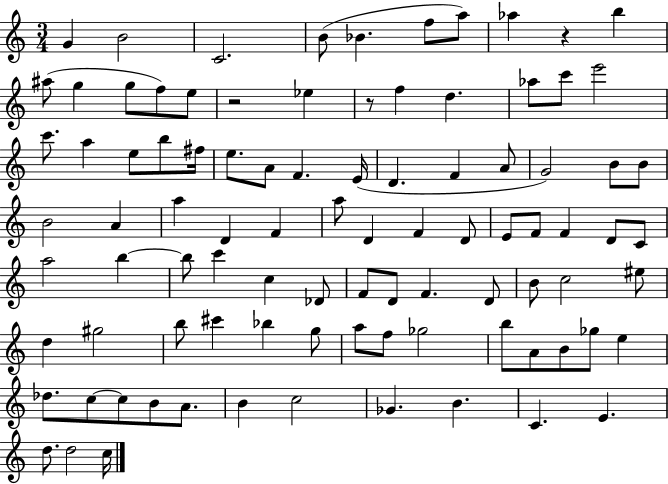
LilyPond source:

{
  \clef treble
  \numericTimeSignature
  \time 3/4
  \key c \major
  g'4 b'2 | c'2. | b'8( bes'4. f''8 a''8) | aes''4 r4 b''4 | \break ais''8( g''4 g''8 f''8) e''8 | r2 ees''4 | r8 f''4 d''4. | aes''8 c'''8 e'''2 | \break c'''8. a''4 e''8 b''8 fis''16 | e''8. a'8 f'4. e'16( | d'4. f'4 a'8 | g'2) b'8 b'8 | \break b'2 a'4 | a''4 d'4 f'4 | a''8 d'4 f'4 d'8 | e'8 f'8 f'4 d'8 c'8 | \break a''2 b''4~ | b''8 c'''4 c''4 des'8 | f'8 d'8 f'4. d'8 | b'8 c''2 eis''8 | \break d''4 gis''2 | b''8 cis'''4 bes''4 g''8 | a''8 f''8 ges''2 | b''8 a'8 b'8 ges''8 e''4 | \break des''8. c''8~ c''8 b'8 a'8. | b'4 c''2 | ges'4. b'4. | c'4. e'4. | \break d''8. d''2 c''16 | \bar "|."
}